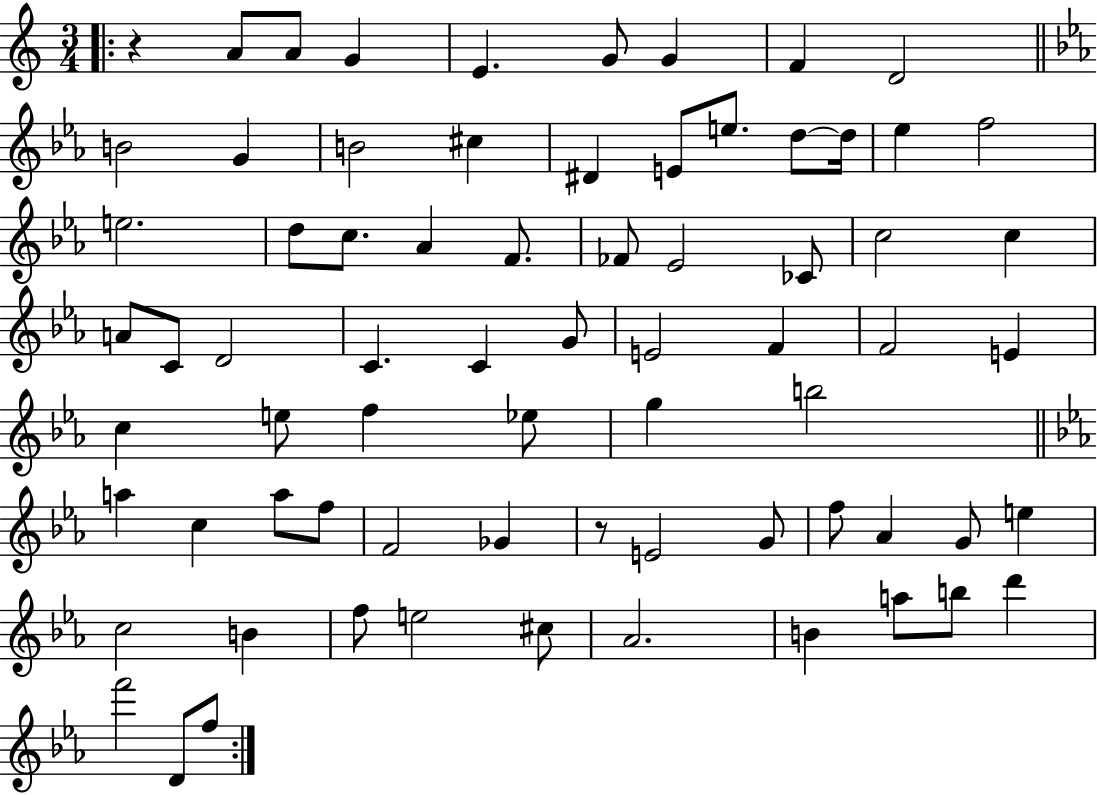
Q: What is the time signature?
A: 3/4